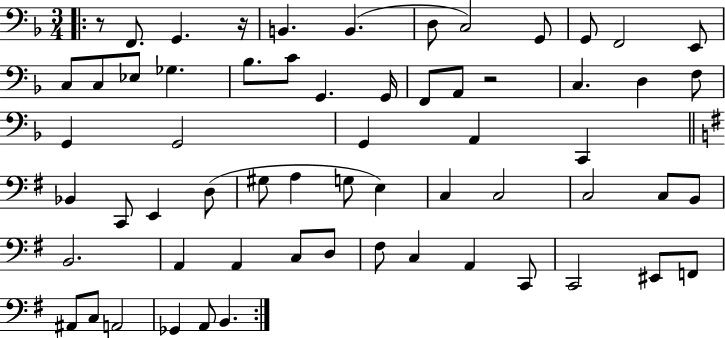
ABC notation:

X:1
T:
M:3/4
L:1/8
K:F clef=bass
|: z F,,3/2 G,,3 z/2 | =B,,3 (=B,,3 | D, C,4) G,, | G,, F,,4 E,, |
C, C, _E, _G,3 | B,3/2 C G,,3 G,,/2 | F,, A,, z4 | C,3 D,2 F, |
G,,2 G,,4 | G,,2 A,,2 C,,2 ||
K:G clef=bass
_B,,2 C,, E,,2 (D, | ^G, A,2 =G, E,2) | C,2 C,4 | C,4 C, B,, |
B,,6 | A,,2 A,,2 C, D, | F, C,2 A,,2 C,, | C,,4 ^E,, =F,, |
^A,, C, =A,,4 | _G,,2 A,, B,,3 :|